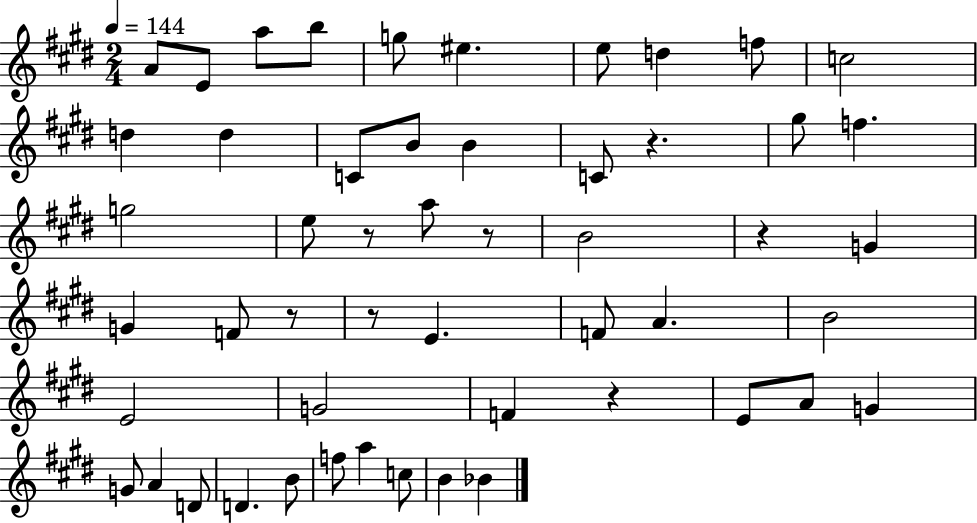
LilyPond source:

{
  \clef treble
  \numericTimeSignature
  \time 2/4
  \key e \major
  \tempo 4 = 144
  a'8 e'8 a''8 b''8 | g''8 eis''4. | e''8 d''4 f''8 | c''2 | \break d''4 d''4 | c'8 b'8 b'4 | c'8 r4. | gis''8 f''4. | \break g''2 | e''8 r8 a''8 r8 | b'2 | r4 g'4 | \break g'4 f'8 r8 | r8 e'4. | f'8 a'4. | b'2 | \break e'2 | g'2 | f'4 r4 | e'8 a'8 g'4 | \break g'8 a'4 d'8 | d'4. b'8 | f''8 a''4 c''8 | b'4 bes'4 | \break \bar "|."
}